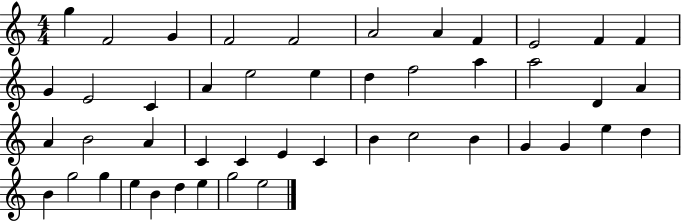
X:1
T:
M:4/4
L:1/8
K:C
g2 F4 G2 | F4 F4 | A4 A2 F2 | E4 F2 F2 |
G2 E4 C2 | A2 e4 e2 | d2 f4 a2 | a4 D2 A2 |
A2 B4 A2 | C2 C2 E2 C2 | B2 c4 B2 | G2 G2 e2 d2 |
B2 g4 g2 | e2 B2 d2 e2 | g4 e4 |]